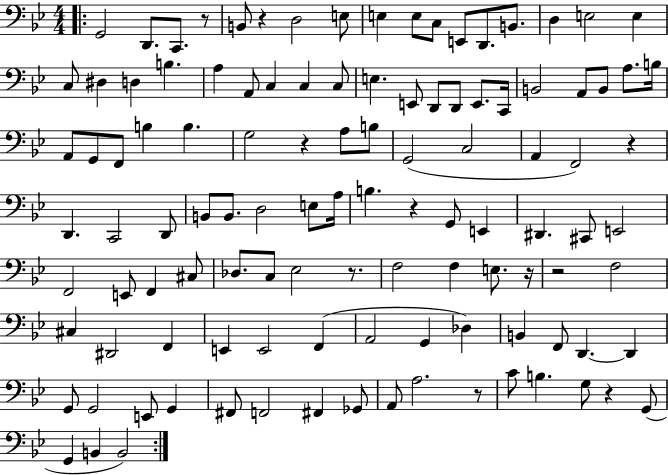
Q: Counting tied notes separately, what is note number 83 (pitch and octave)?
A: F2